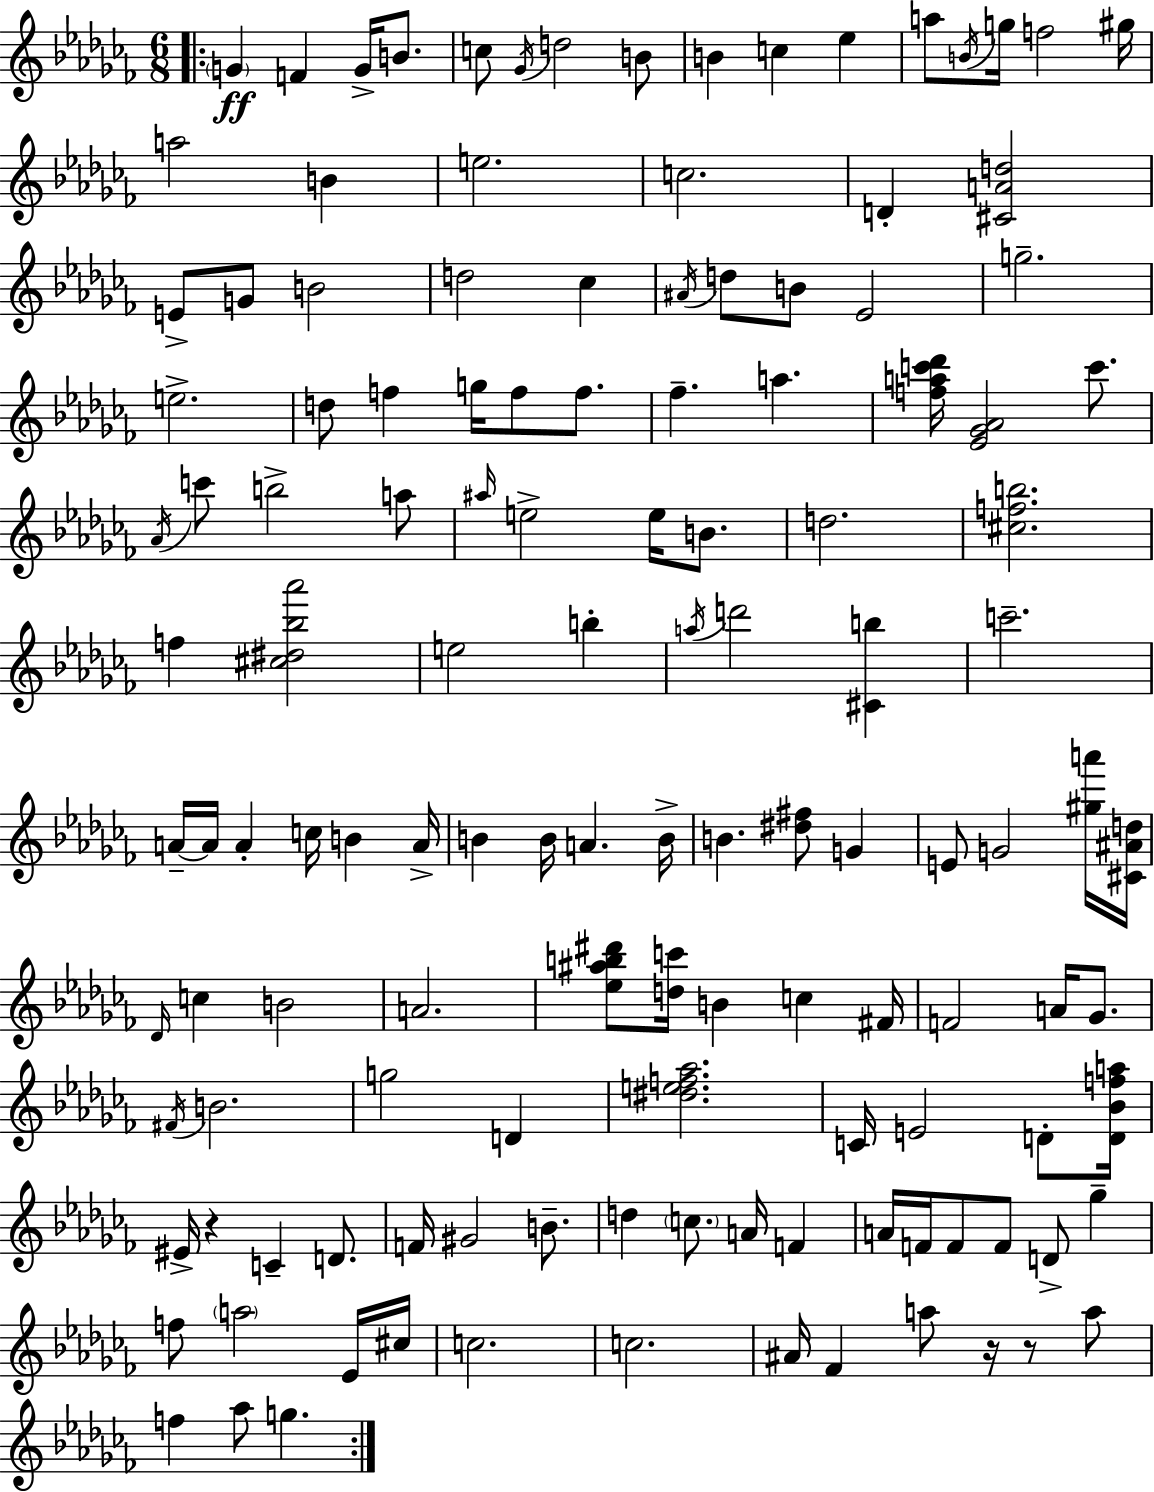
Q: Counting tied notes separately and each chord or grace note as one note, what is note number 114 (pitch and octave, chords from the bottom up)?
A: D4